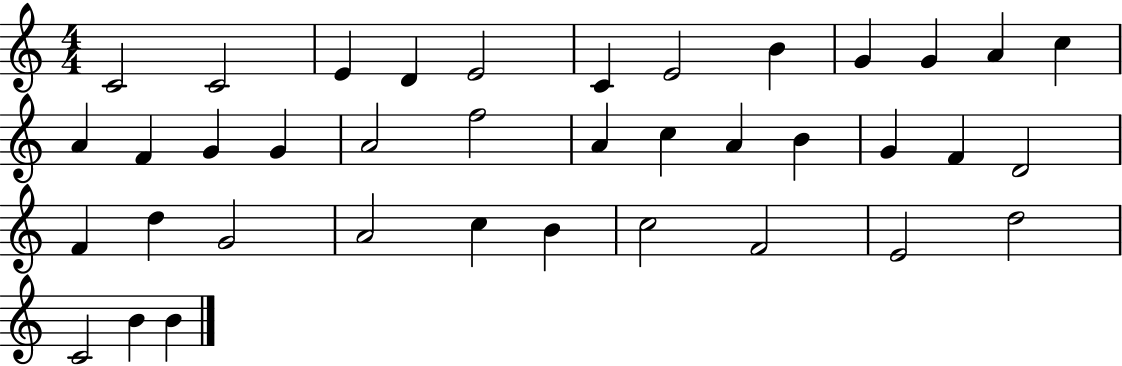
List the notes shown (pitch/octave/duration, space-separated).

C4/h C4/h E4/q D4/q E4/h C4/q E4/h B4/q G4/q G4/q A4/q C5/q A4/q F4/q G4/q G4/q A4/h F5/h A4/q C5/q A4/q B4/q G4/q F4/q D4/h F4/q D5/q G4/h A4/h C5/q B4/q C5/h F4/h E4/h D5/h C4/h B4/q B4/q